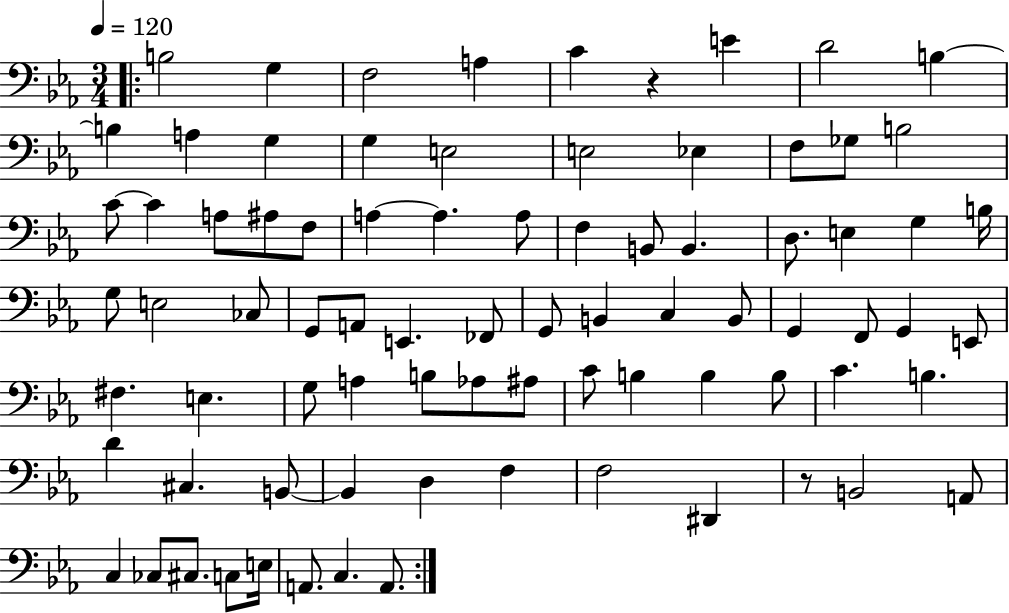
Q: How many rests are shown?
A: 2